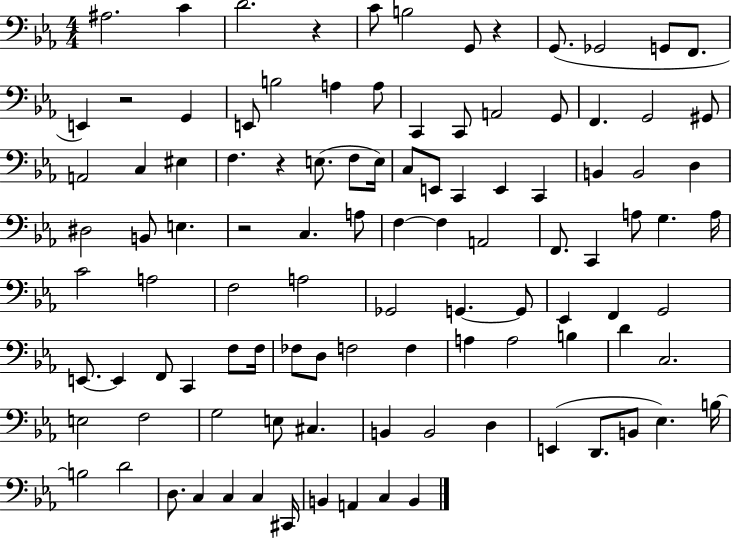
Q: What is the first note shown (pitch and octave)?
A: A#3